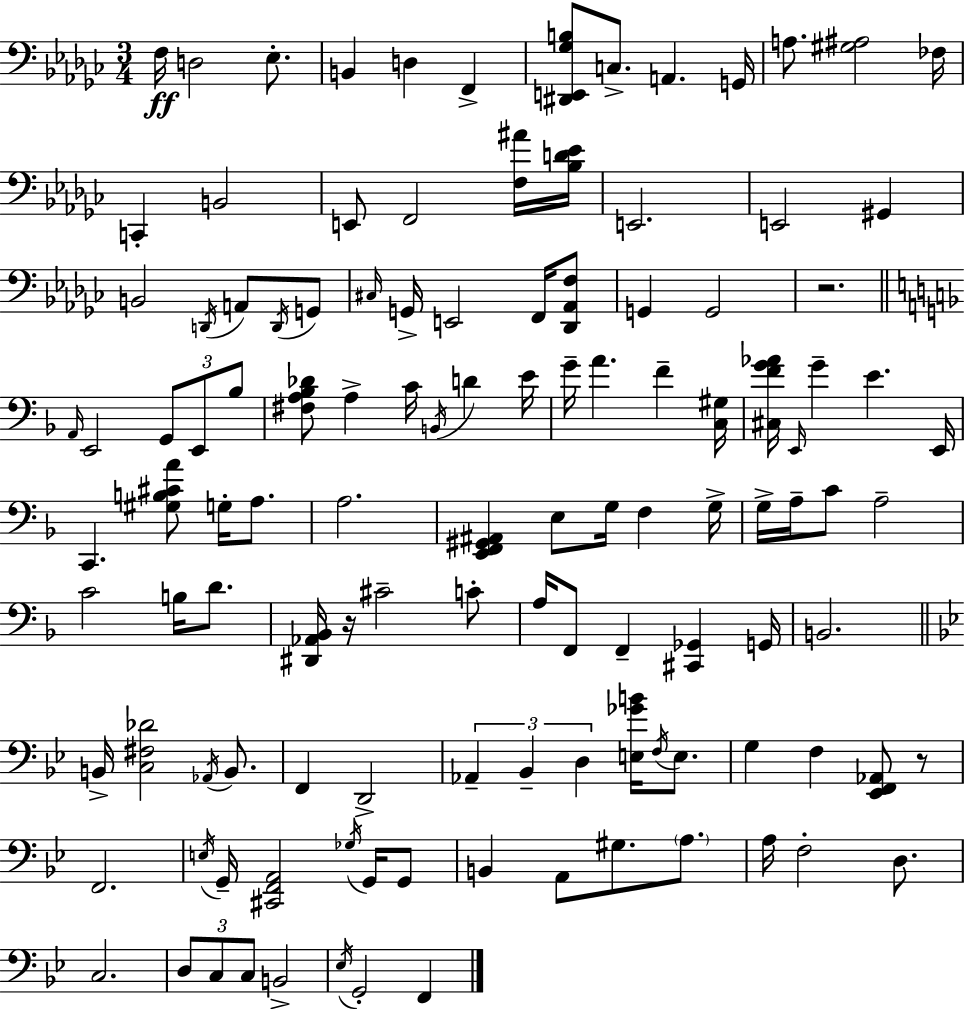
{
  \clef bass
  \numericTimeSignature
  \time 3/4
  \key ees \minor
  f16\ff d2 ees8.-. | b,4 d4 f,4-> | <dis, e, ges b>8 c8.-> a,4. g,16 | a8. <gis ais>2 fes16 | \break c,4-. b,2 | e,8 f,2 <f ais'>16 <bes d' ees'>16 | e,2. | e,2 gis,4 | \break b,2 \acciaccatura { d,16 } a,8 \acciaccatura { d,16 } g,8 | \grace { cis16 } g,16-> e,2 f,16 <des, aes, f>8 | g,4 g,2 | r2. | \break \bar "||" \break \key f \major \grace { a,16 } e,2 \tuplet 3/2 { g,8 e,8 bes8 } | <fis a bes des'>8 a4-> c'16 \acciaccatura { b,16 } d'4 e'16 | g'16-- a'4. f'4-- <c gis>16 | <cis f' g' aes'>16 \grace { e,16 } g'4-- e'4. e,16 | \break c,4. <gis b cis' a'>8 g16-. a8. | a2. | <e, f, gis, ais,>4 e8 g16 f4 g16-> | g16-> a16-- c'8 a2-- | \break c'2 b16 d'8. | <dis, aes, bes,>16 r16 cis'2-- c'8-. | a16 f,8 f,4-- <cis, ges,>4 g,16 | b,2. | \break \bar "||" \break \key bes \major b,16-> <c fis des'>2 \acciaccatura { aes,16 } b,8. | f,4 d,2-> | \tuplet 3/2 { aes,4-- bes,4-- d4 } <e ges' b'>16 \acciaccatura { f16 } e8. | g4 f4 <ees, f, aes,>8 r8 | \break f,2. | \acciaccatura { e16 } g,16-- <cis, f, a,>2 \acciaccatura { ges16 } g,16 g,8 | b,4 a,8 gis8. \parenthesize a8. | a16 f2-. d8. | \break c2. | \tuplet 3/2 { d8 c8 c8 } b,2-> | \acciaccatura { ees16 } g,2-. f,4 | \bar "|."
}